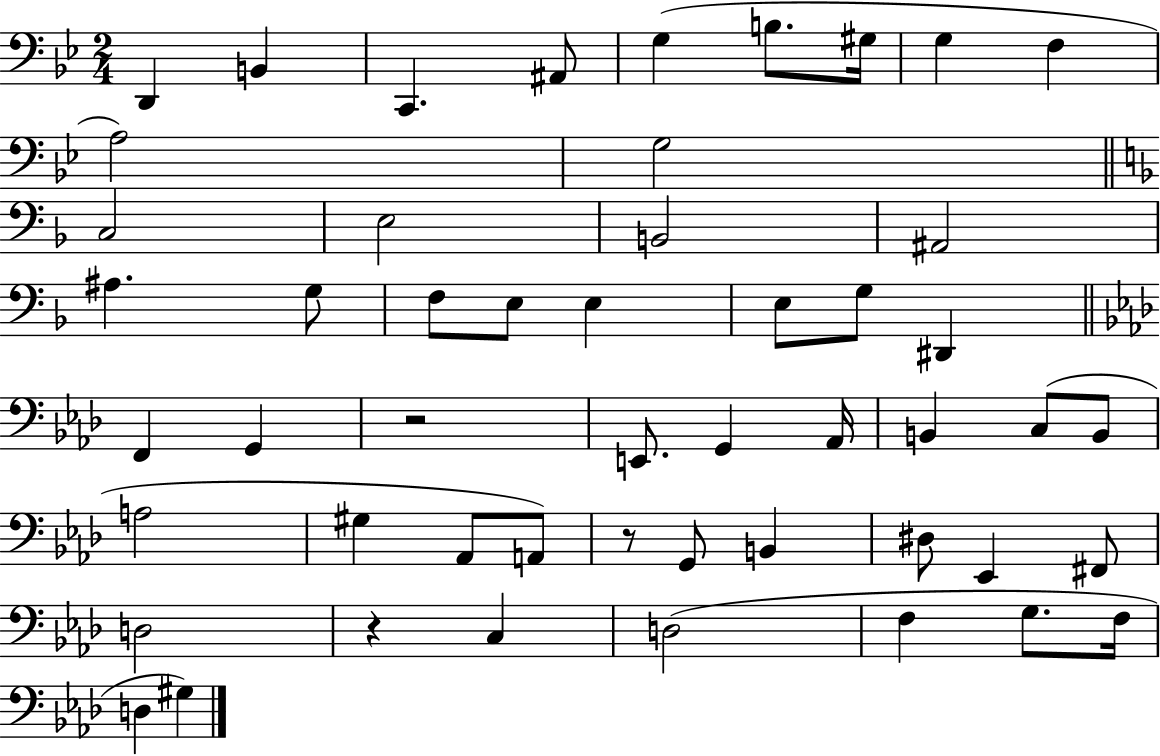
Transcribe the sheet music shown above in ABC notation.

X:1
T:
M:2/4
L:1/8
K:Bb clef=bass
D,,2 =B,,2 | C,,3 ^A,, | (G,2 =B,3/2 ^G,/2 | G,2 F,2 |
A,4) | G,4 ||
K:F clef=bass
C,4 | E,4 | =B,,4 | ^A,,4 |
^A,3 G, | F, E, E,2 | E, G, ^D,,2 ||
K:Ab clef=bass
F,,2 G,,2 | z4 | =E,,3/2 G,,2 A,,/2 | =B,,2 (C, =B,, |
=A,4 | ^G,2 A,, =A,,) | z G,, =B,,2 | ^D, E,,2 ^F,, |
=D,4 | z2 C,2 | (=D,4 | F,2 G,3/2 F,/2 |
=D,2 ^G,2) |]